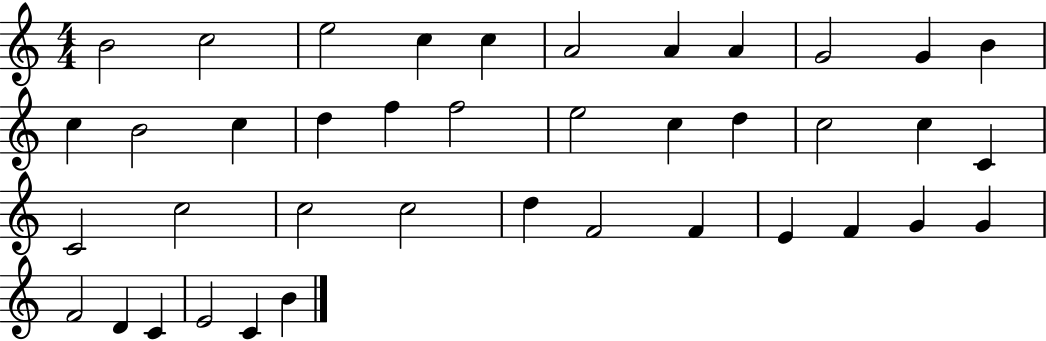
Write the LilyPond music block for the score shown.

{
  \clef treble
  \numericTimeSignature
  \time 4/4
  \key c \major
  b'2 c''2 | e''2 c''4 c''4 | a'2 a'4 a'4 | g'2 g'4 b'4 | \break c''4 b'2 c''4 | d''4 f''4 f''2 | e''2 c''4 d''4 | c''2 c''4 c'4 | \break c'2 c''2 | c''2 c''2 | d''4 f'2 f'4 | e'4 f'4 g'4 g'4 | \break f'2 d'4 c'4 | e'2 c'4 b'4 | \bar "|."
}